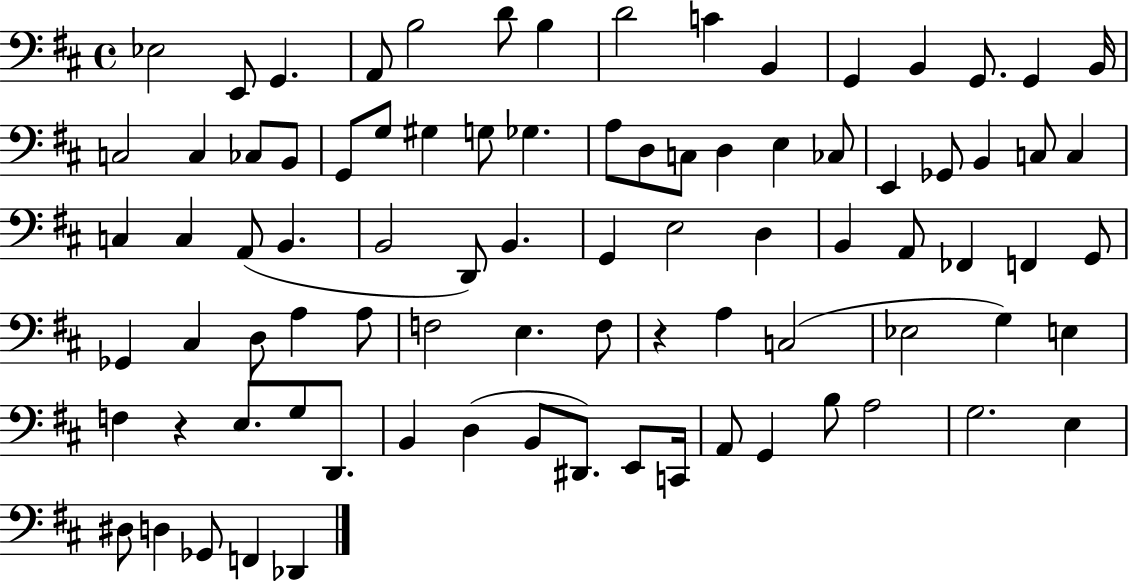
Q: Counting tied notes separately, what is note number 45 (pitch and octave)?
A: D3